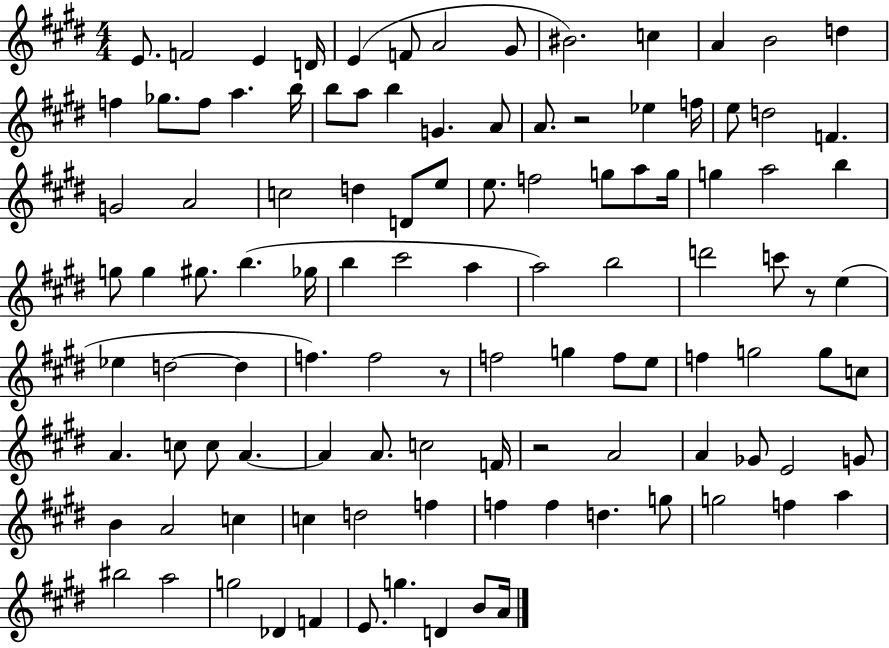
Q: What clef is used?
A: treble